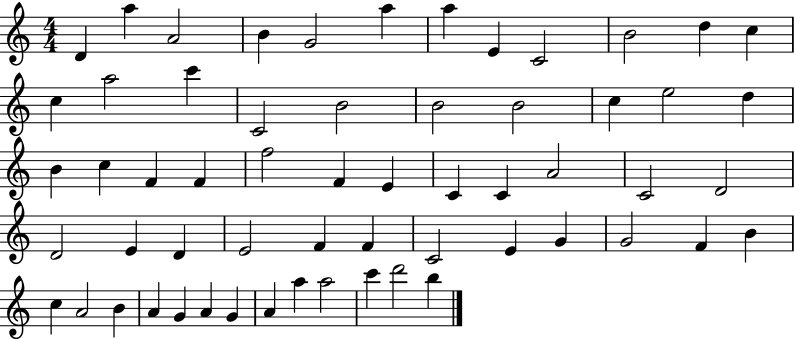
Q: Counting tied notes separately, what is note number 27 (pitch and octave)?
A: F5